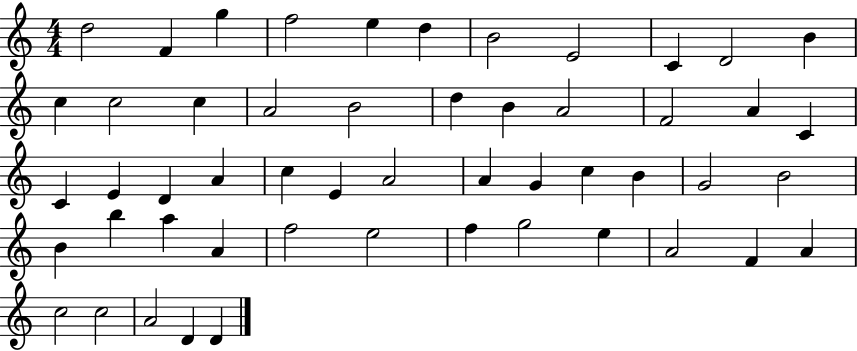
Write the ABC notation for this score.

X:1
T:
M:4/4
L:1/8
K:C
d4 F2 g2 | f4 e2 d2 | B4 E4 | C2 D4 B2 |
c2 c4 c2 | A4 B4 | d2 B2 A4 | F4 A2 C2 |
C2 E2 D2 A2 | c2 E2 A4 | A2 G2 c2 B2 | G4 B4 |
B2 b2 a2 A2 | f4 e4 | f2 g4 e2 | A4 F2 A2 |
c4 c4 | A4 D2 D2 |]